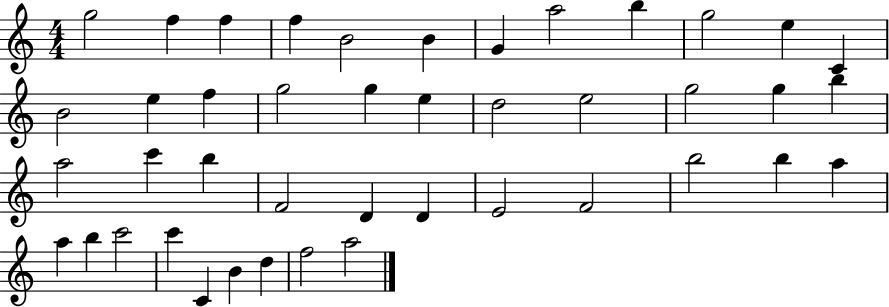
X:1
T:
M:4/4
L:1/8
K:C
g4 f2 f2 | f2 B4 B2 | G2 a4 b2 | g4 e2 C2 |
B4 e2 f2 | g4 g2 e2 | d4 e4 | g4 g2 b2 |
a4 c'2 b2 | F4 D2 D2 | E4 F4 | b4 b2 a2 |
a2 b2 c'4 | c'2 C2 B2 d2 | f4 a4 |]